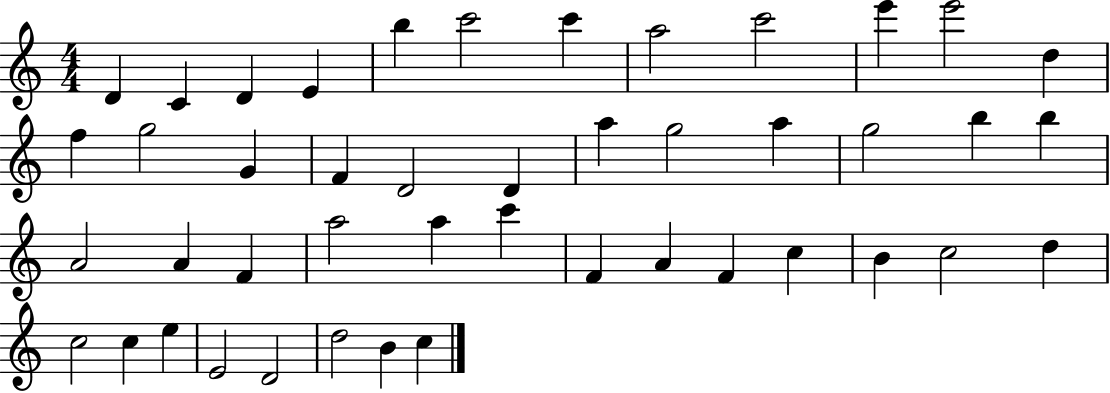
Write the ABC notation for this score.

X:1
T:
M:4/4
L:1/8
K:C
D2 C2 D2 E2 | b2 c'4 c'2 | a4 c'4 | e'2 e'4 d2 |
f2 g4 G2 | F2 D4 D2 | a2 g4 a2 | g4 b2 b2 |
A4 A2 F2 | a4 a2 c'2 | F2 A2 F2 c2 | B2 c4 d2 |
c4 c2 e2 | E4 D4 | d4 B2 c2 |]